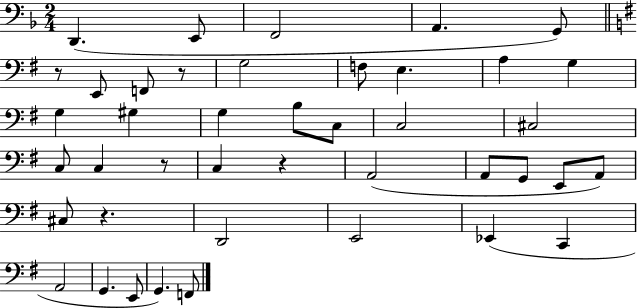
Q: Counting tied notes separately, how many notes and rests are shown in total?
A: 42